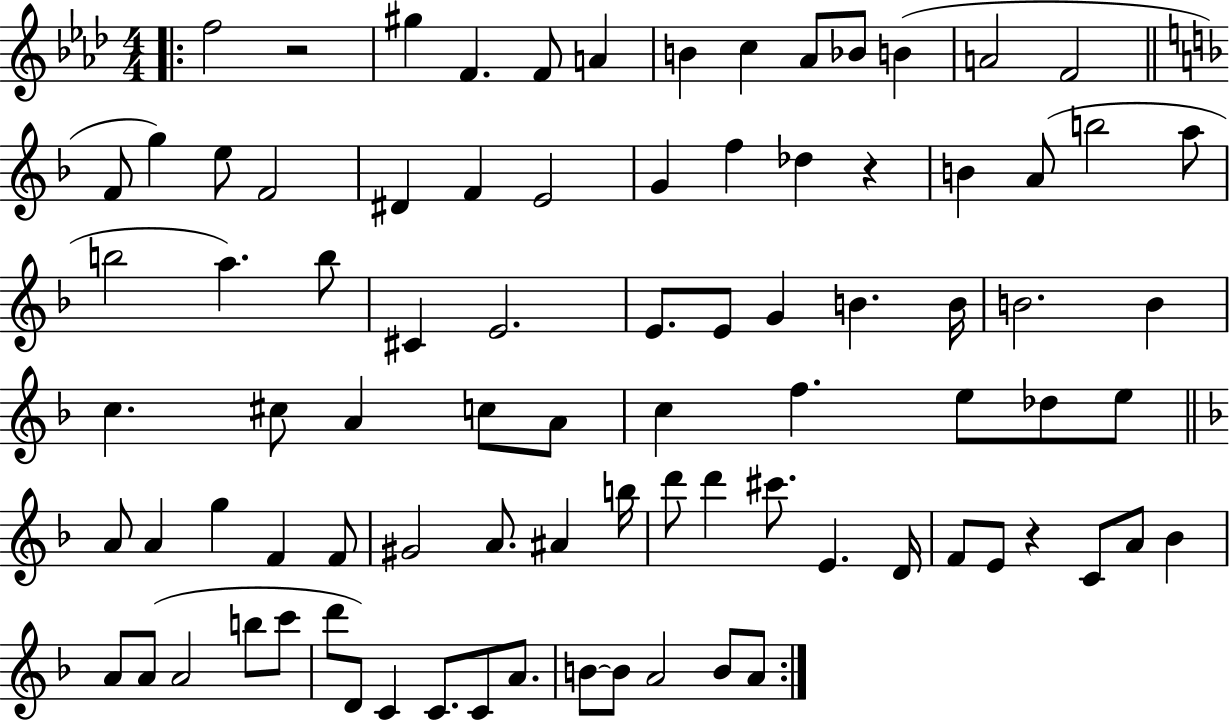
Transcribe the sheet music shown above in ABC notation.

X:1
T:
M:4/4
L:1/8
K:Ab
|: f4 z4 | ^g2 F3 F =A2 | =B2 c2 A _B (=B2 | =A4 F4 ||
K:Dm
F g2) e F4 | ^D2 F2 E4 | G2 f2 _d2 z2 | =B2 (A =b4 a |
=b4 a3) =b | ^C2 E6 | E3/2 E G2 =B3 =B/2 | =B6 =B2 |
c3 ^c A2 =c A | c2 f3 e _d e ||
K:F
A A2 g2 F2 F | ^G4 A3/2 ^A2 =b/2 | d' d'2 ^c'3/2 E3 D/2 | F E z2 C A B2 |
A (A A4 =b c' | d' D) C2 C3/2 C A3/2 | =B- =B A4 =B A :|